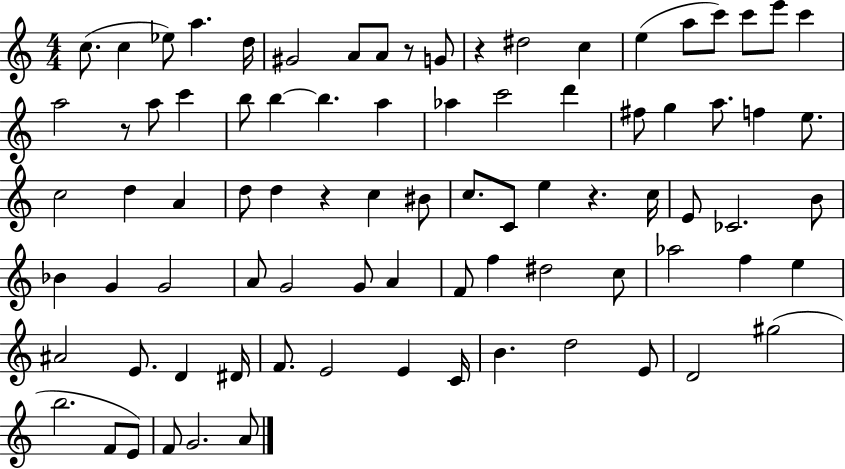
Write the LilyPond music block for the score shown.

{
  \clef treble
  \numericTimeSignature
  \time 4/4
  \key c \major
  c''8.( c''4 ees''8) a''4. d''16 | gis'2 a'8 a'8 r8 g'8 | r4 dis''2 c''4 | e''4( a''8 c'''8) c'''8 e'''8 c'''4 | \break a''2 r8 a''8 c'''4 | b''8 b''4~ b''4. a''4 | aes''4 c'''2 d'''4 | fis''8 g''4 a''8. f''4 e''8. | \break c''2 d''4 a'4 | d''8 d''4 r4 c''4 bis'8 | c''8. c'8 e''4 r4. c''16 | e'8 ces'2. b'8 | \break bes'4 g'4 g'2 | a'8 g'2 g'8 a'4 | f'8 f''4 dis''2 c''8 | aes''2 f''4 e''4 | \break ais'2 e'8. d'4 dis'16 | f'8. e'2 e'4 c'16 | b'4. d''2 e'8 | d'2 gis''2( | \break b''2. f'8 e'8) | f'8 g'2. a'8 | \bar "|."
}